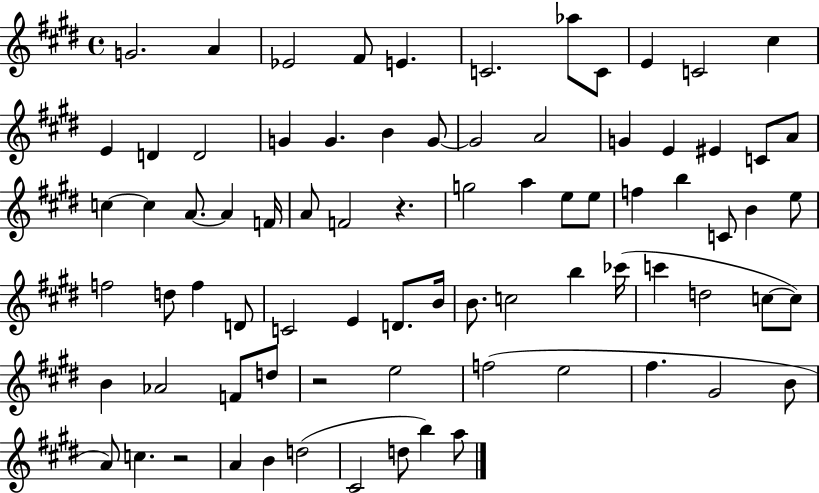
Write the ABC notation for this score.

X:1
T:
M:C
L:1/8
K:E
=G6 A2 | _E4 F =E3 | =C6 _a =C | E2 =C4 ^c2 |
E2 =D2 =D4 | =G2 =G3 B2 =G- | =G4 A4 | =G2 E2 ^E2 =C A |
=c2- =c2 A3/2- A2 =F/2 | A =F4 z3 | =g4 a2 e e | =f2 b2 =C B2 e |
=f4 =d =f2 =D | =C4 E2 =D3/2 B/2 | B3/2 =c4 b2 (_c'/2 | =c'2 =d4 =c- =c) |
B2 _A4 =F =d | z4 e4 | (=f4 e4 | f3 G4 B |
A) =c3 z4 | A2 B2 (=d4 | C4 =d b2) a |]